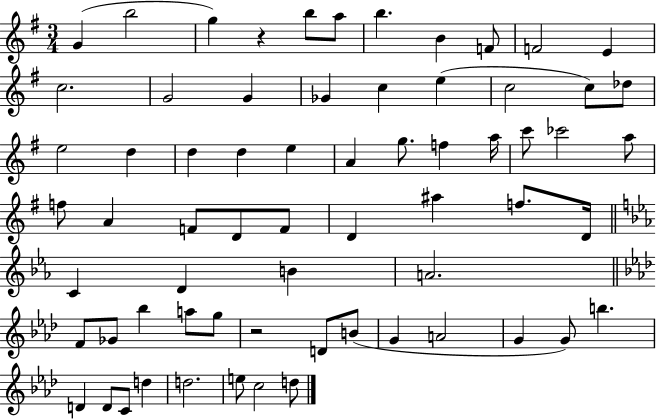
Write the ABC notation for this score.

X:1
T:
M:3/4
L:1/8
K:G
(G2 b4 | g2) z2 b a | b3 B2 =F | =F4 E2 |
c6 | G4 G2 | _G2 c2 (e2 | c4 c) _d |
e4 d2 | d2 d2 e2 | A2 g3/2 =f2 a/2 | c' _c'4 a |
=f A2 =F D =F | D2 ^a2 =f3/2 D/2 ||
K:Cm
C2 D2 =B2 | =A6 ||
K:Ab
F _G b2 =a =g | z4 =D (=B | G2 =A4 | G2 G) =b3 |
=D2 =D C =d2 | =d6 | =e c4 =d |]